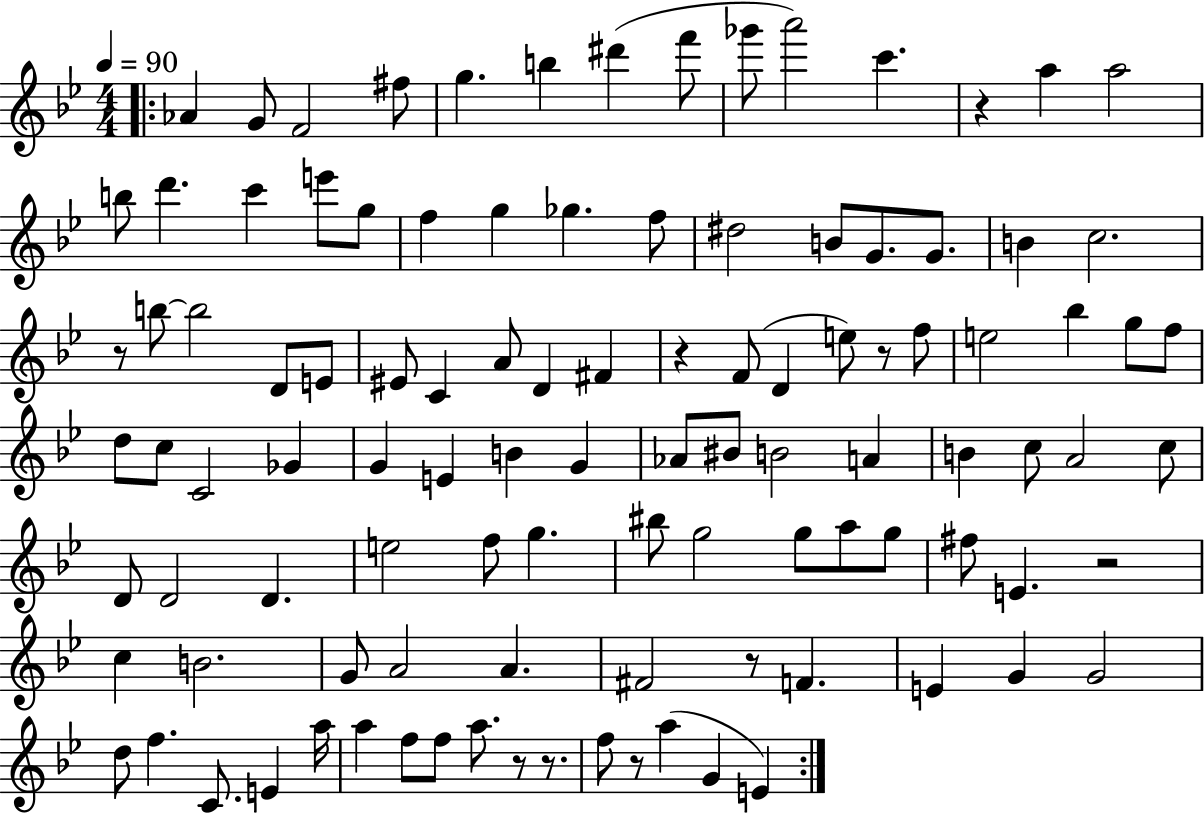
{
  \clef treble
  \numericTimeSignature
  \time 4/4
  \key bes \major
  \tempo 4 = 90
  \repeat volta 2 { \bar ".|:" aes'4 g'8 f'2 fis''8 | g''4. b''4 dis'''4( f'''8 | ges'''8 a'''2) c'''4. | r4 a''4 a''2 | \break b''8 d'''4. c'''4 e'''8 g''8 | f''4 g''4 ges''4. f''8 | dis''2 b'8 g'8. g'8. | b'4 c''2. | \break r8 b''8~ b''2 d'8 e'8 | eis'8 c'4 a'8 d'4 fis'4 | r4 f'8( d'4 e''8) r8 f''8 | e''2 bes''4 g''8 f''8 | \break d''8 c''8 c'2 ges'4 | g'4 e'4 b'4 g'4 | aes'8 bis'8 b'2 a'4 | b'4 c''8 a'2 c''8 | \break d'8 d'2 d'4. | e''2 f''8 g''4. | bis''8 g''2 g''8 a''8 g''8 | fis''8 e'4. r2 | \break c''4 b'2. | g'8 a'2 a'4. | fis'2 r8 f'4. | e'4 g'4 g'2 | \break d''8 f''4. c'8. e'4 a''16 | a''4 f''8 f''8 a''8. r8 r8. | f''8 r8 a''4( g'4 e'4) | }
}